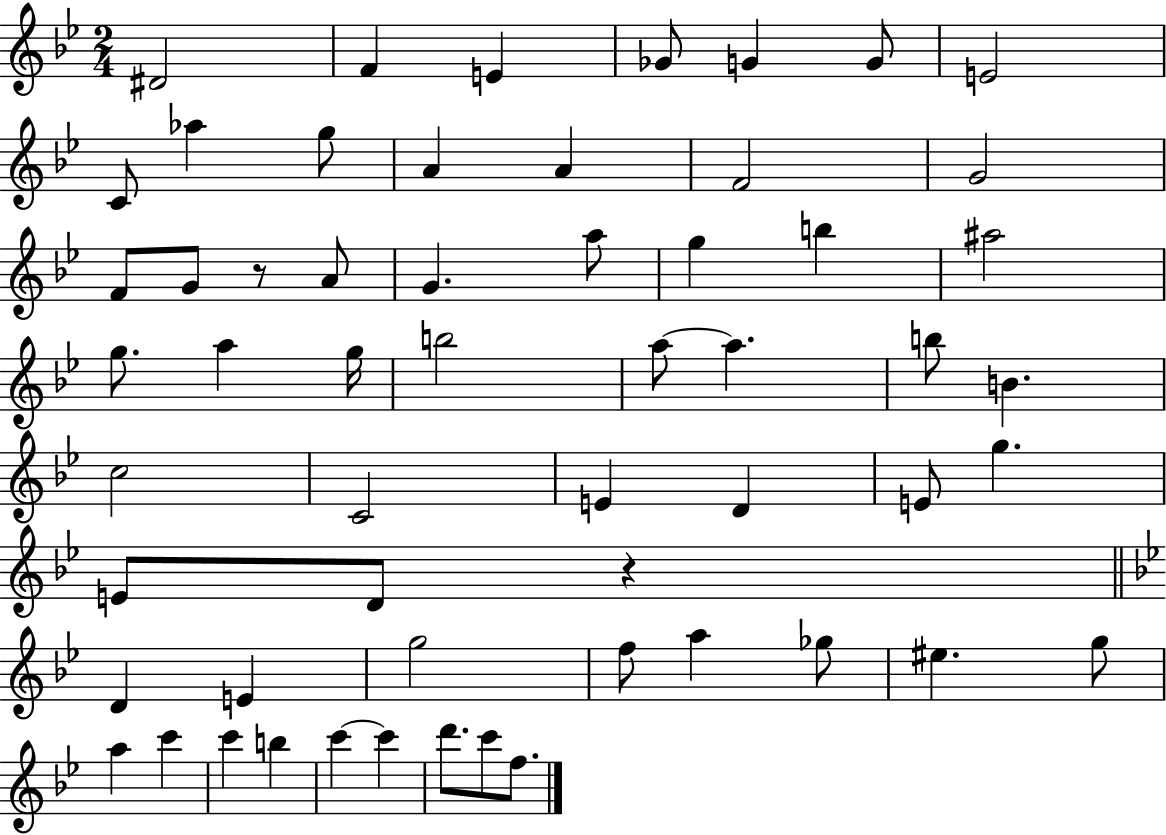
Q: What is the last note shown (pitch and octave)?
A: F5